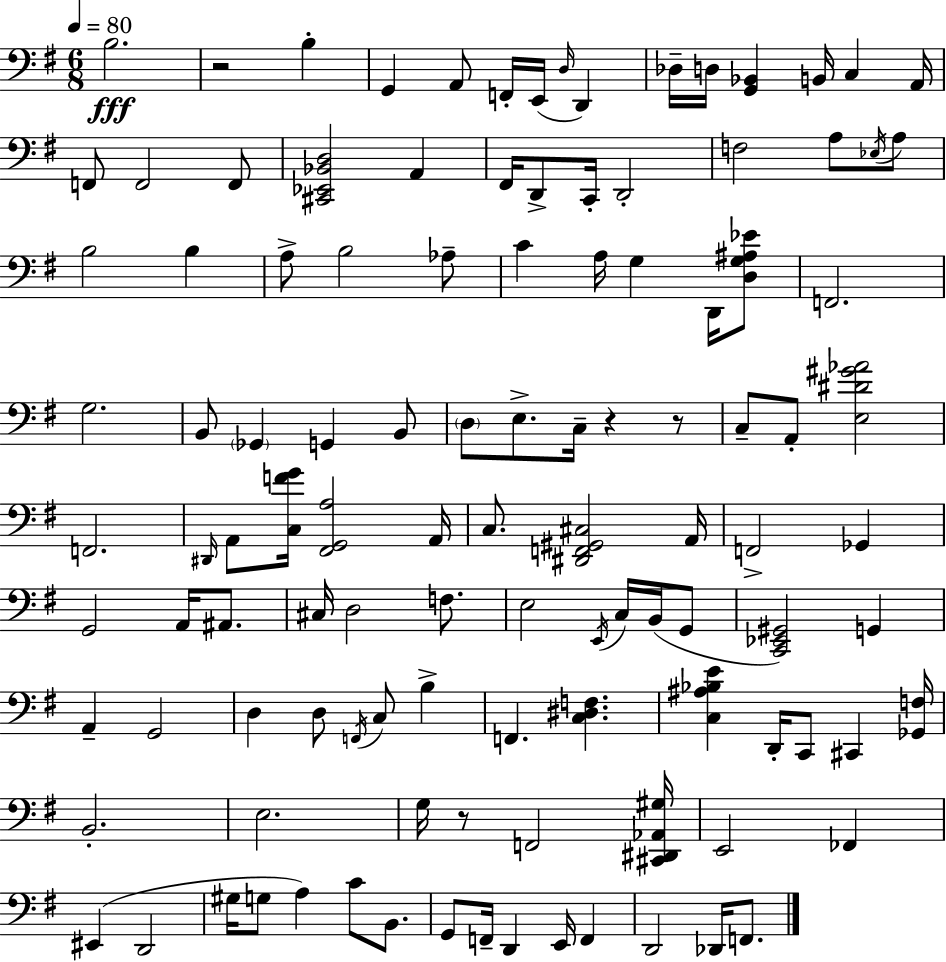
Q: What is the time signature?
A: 6/8